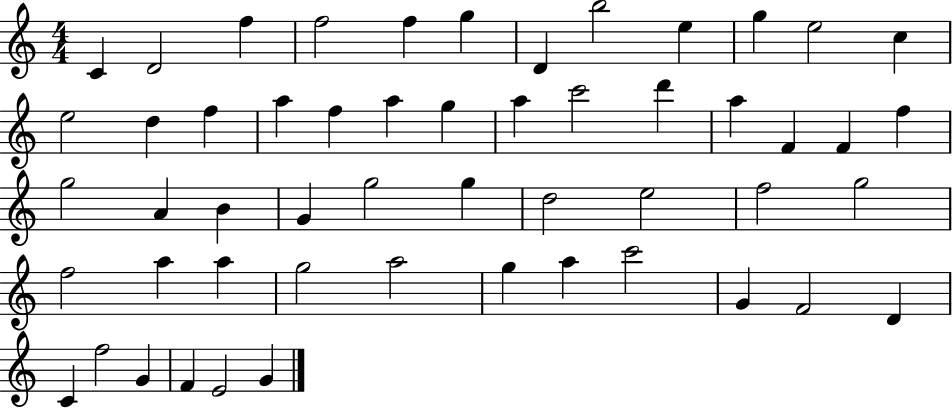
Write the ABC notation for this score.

X:1
T:
M:4/4
L:1/8
K:C
C2 D4 f2 | f4 f2 g2 | D2 b4 e2 | g2 e4 c2 |
e4 d2 f2 | a2 f2 a2 g2 | a2 c'4 d'2 | a2 F2 F2 f2 |
g4 A2 B2 | G2 g4 g2 | d4 e4 | f4 g4 |
f4 a2 a2 | g4 a4 | g2 a2 c'4 | G2 F4 D2 |
C2 f4 G2 | F2 E4 G2 |]